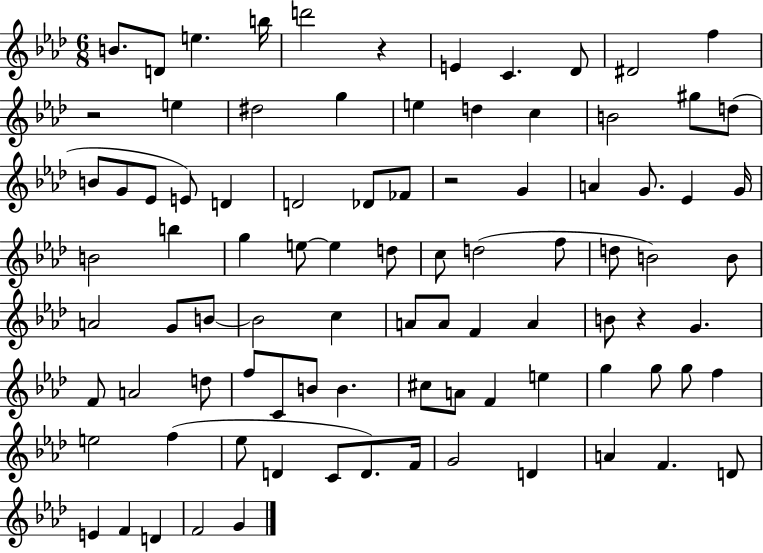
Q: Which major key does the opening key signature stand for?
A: Ab major